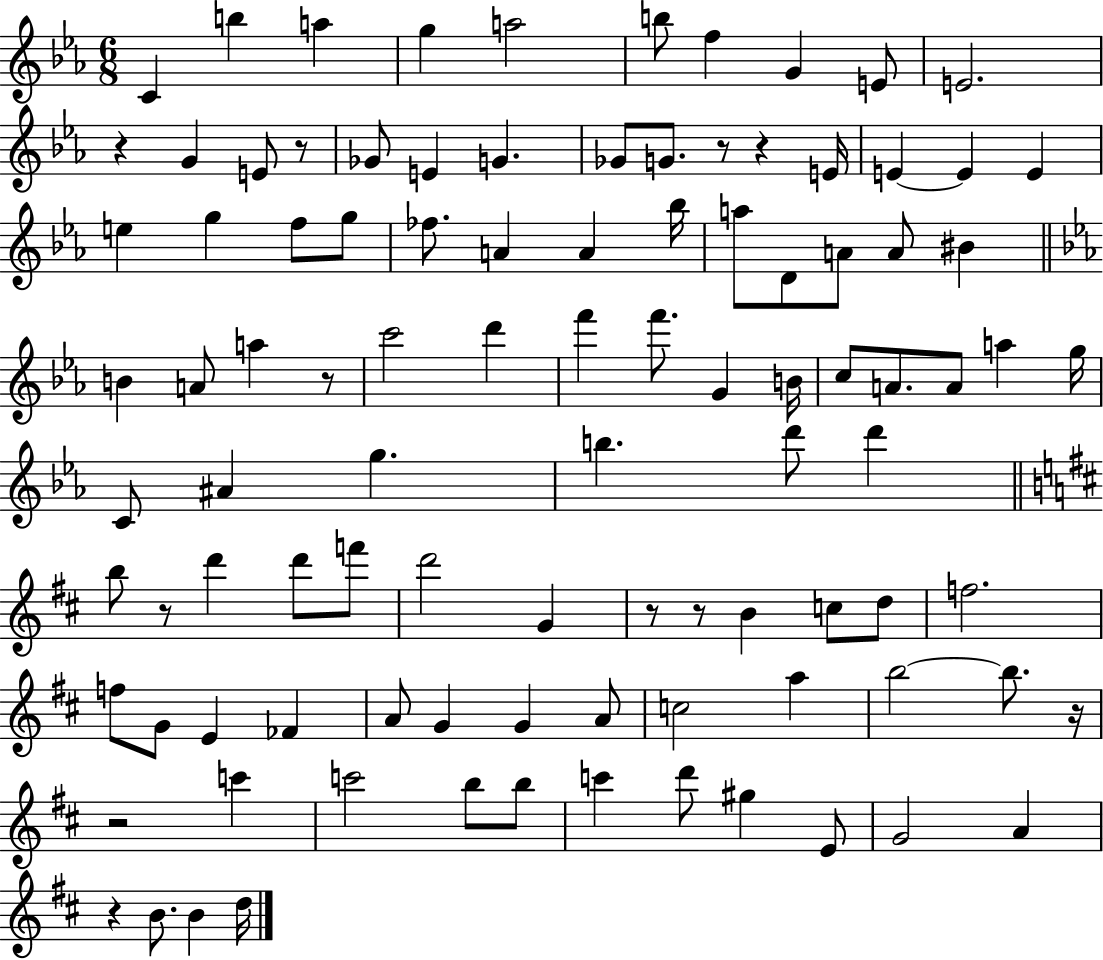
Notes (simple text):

C4/q B5/q A5/q G5/q A5/h B5/e F5/q G4/q E4/e E4/h. R/q G4/q E4/e R/e Gb4/e E4/q G4/q. Gb4/e G4/e. R/e R/q E4/s E4/q E4/q E4/q E5/q G5/q F5/e G5/e Fb5/e. A4/q A4/q Bb5/s A5/e D4/e A4/e A4/e B#4/q B4/q A4/e A5/q R/e C6/h D6/q F6/q F6/e. G4/q B4/s C5/e A4/e. A4/e A5/q G5/s C4/e A#4/q G5/q. B5/q. D6/e D6/q B5/e R/e D6/q D6/e F6/e D6/h G4/q R/e R/e B4/q C5/e D5/e F5/h. F5/e G4/e E4/q Fb4/q A4/e G4/q G4/q A4/e C5/h A5/q B5/h B5/e. R/s R/h C6/q C6/h B5/e B5/e C6/q D6/e G#5/q E4/e G4/h A4/q R/q B4/e. B4/q D5/s